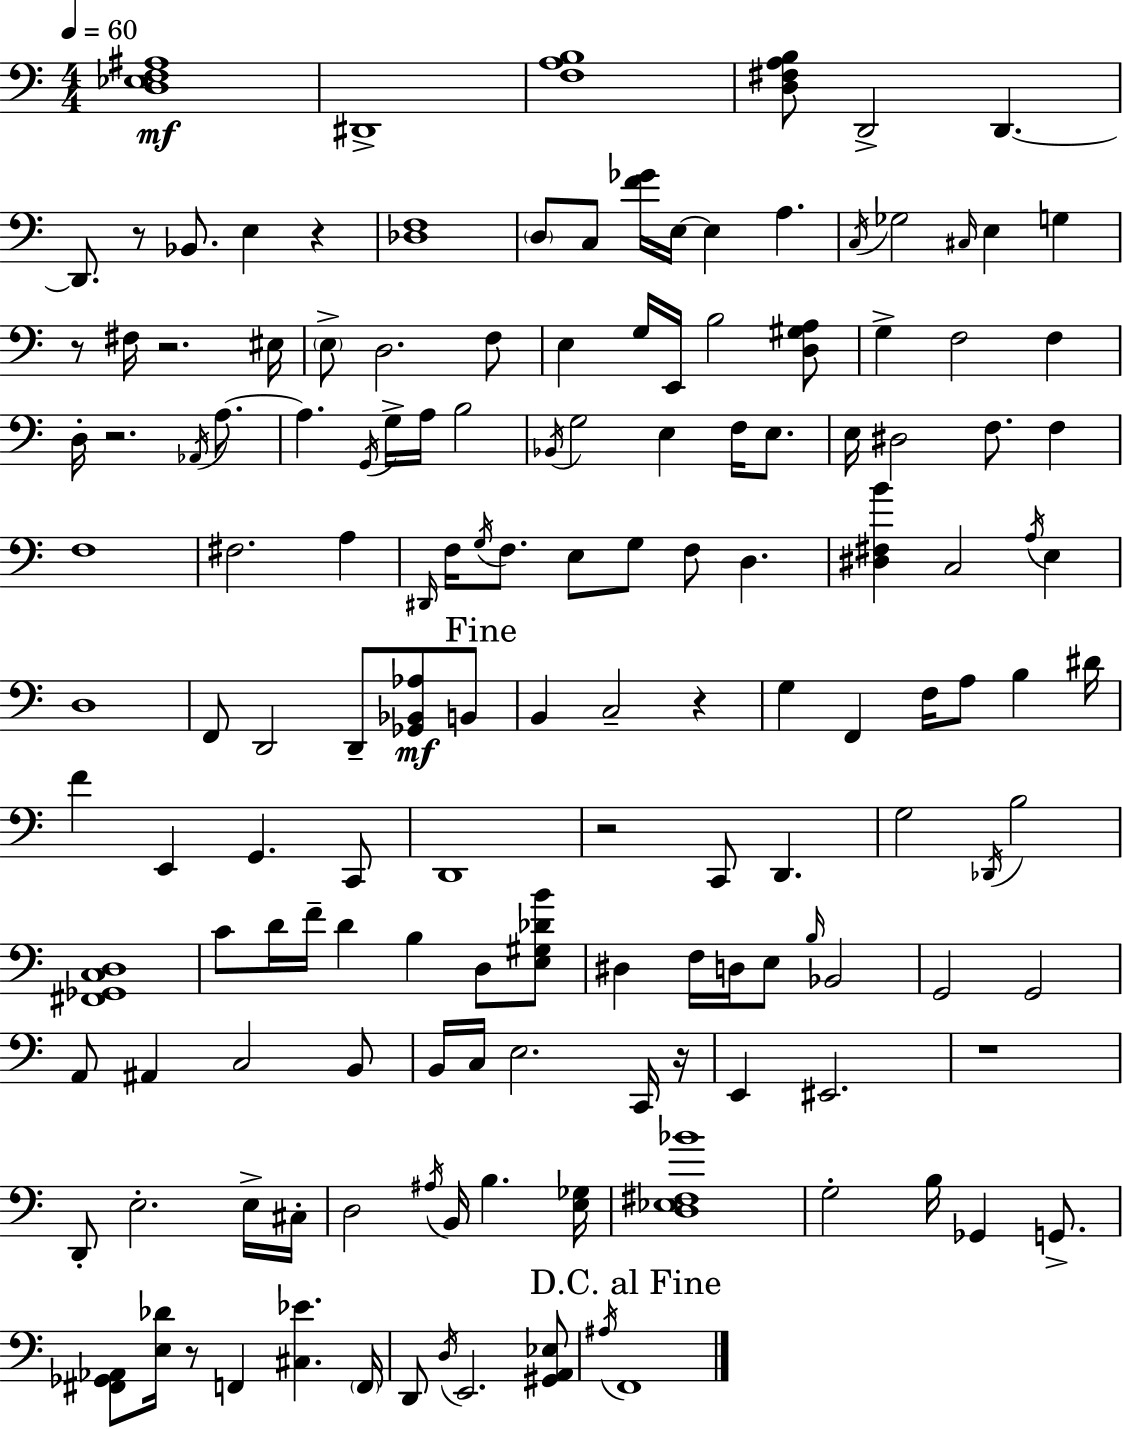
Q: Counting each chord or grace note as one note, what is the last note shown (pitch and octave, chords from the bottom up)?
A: F2